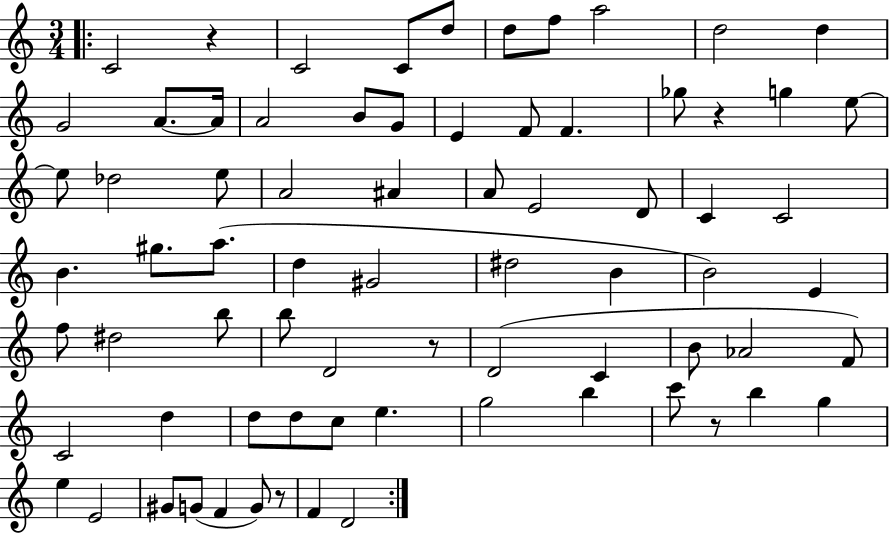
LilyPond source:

{
  \clef treble
  \numericTimeSignature
  \time 3/4
  \key c \major
  \repeat volta 2 { \bar ".|:" c'2 r4 | c'2 c'8 d''8 | d''8 f''8 a''2 | d''2 d''4 | \break g'2 a'8.~ a'16 | a'2 b'8 g'8 | e'4 f'8 f'4. | ges''8 r4 g''4 e''8~ | \break e''8 des''2 e''8 | a'2 ais'4 | a'8 e'2 d'8 | c'4 c'2 | \break b'4. gis''8. a''8.( | d''4 gis'2 | dis''2 b'4 | b'2) e'4 | \break f''8 dis''2 b''8 | b''8 d'2 r8 | d'2( c'4 | b'8 aes'2 f'8) | \break c'2 d''4 | d''8 d''8 c''8 e''4. | g''2 b''4 | c'''8 r8 b''4 g''4 | \break e''4 e'2 | gis'8 g'8( f'4 g'8) r8 | f'4 d'2 | }
}